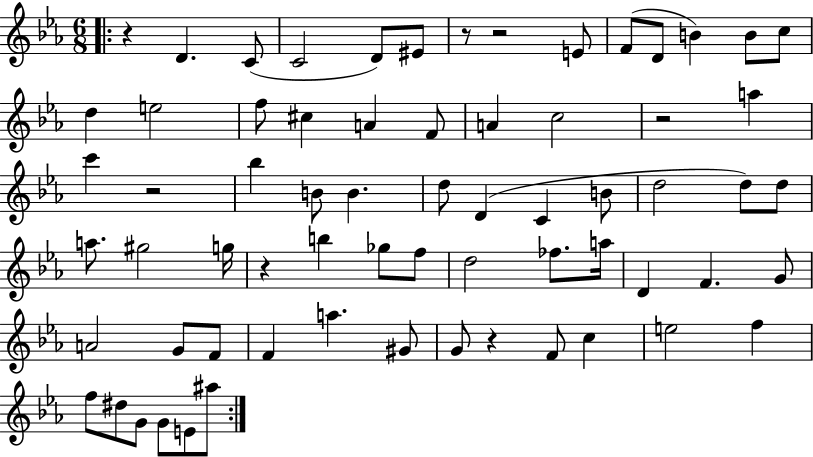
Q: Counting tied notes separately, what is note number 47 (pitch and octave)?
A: F4